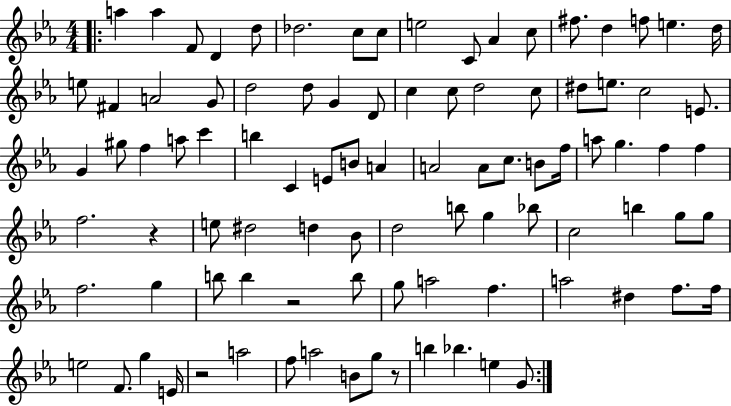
{
  \clef treble
  \numericTimeSignature
  \time 4/4
  \key ees \major
  \repeat volta 2 { \bar ".|:" a''4 a''4 f'8 d'4 d''8 | des''2. c''8 c''8 | e''2 c'8 aes'4 c''8 | fis''8. d''4 f''8 e''4. d''16 | \break e''8 fis'4 a'2 g'8 | d''2 d''8 g'4 d'8 | c''4 c''8 d''2 c''8 | dis''8 e''8. c''2 e'8. | \break g'4 gis''8 f''4 a''8 c'''4 | b''4 c'4 e'8 b'8 a'4 | a'2 a'8 c''8. b'8 f''16 | a''8 g''4. f''4 f''4 | \break f''2. r4 | e''8 dis''2 d''4 bes'8 | d''2 b''8 g''4 bes''8 | c''2 b''4 g''8 g''8 | \break f''2. g''4 | b''8 b''4 r2 b''8 | g''8 a''2 f''4. | a''2 dis''4 f''8. f''16 | \break e''2 f'8. g''4 e'16 | r2 a''2 | f''8 a''2 b'8 g''8 r8 | b''4 bes''4. e''4 g'8 | \break }
}